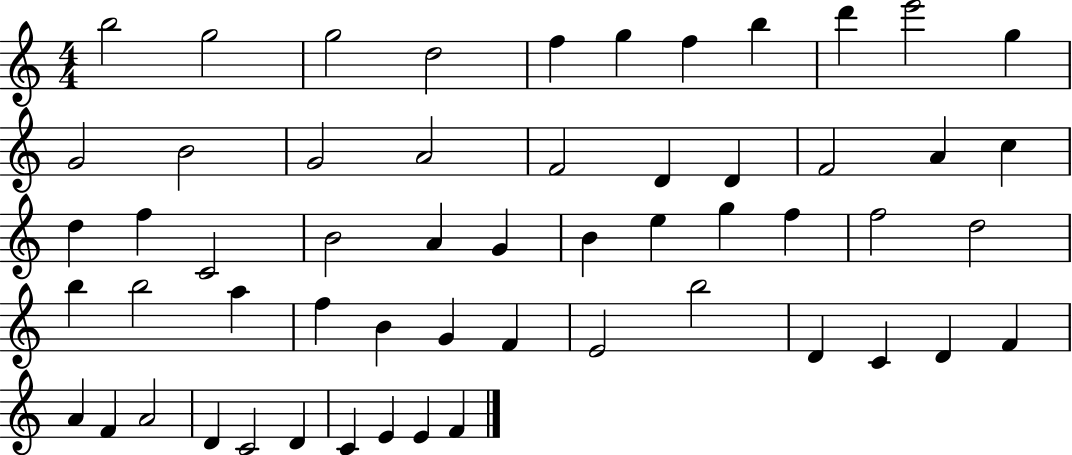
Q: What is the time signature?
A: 4/4